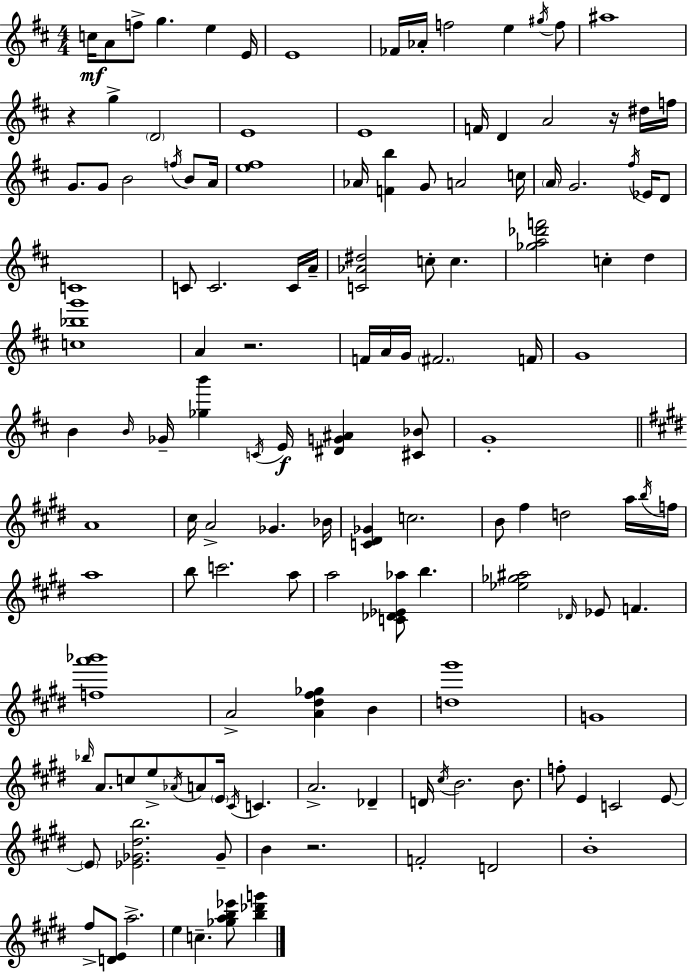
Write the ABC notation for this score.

X:1
T:
M:4/4
L:1/8
K:D
!mf!=c/2 A !accent!=f g3 e2 E/2 | E8 | _F/2 ._A/2 =f4 e2 {/^g/2} =f | ^a8 |
z2 !accent!g2 D4 | E8 | E8 | =F/2 D2 A4 z/2 ^d/2 =f/2 |
G3/2 G B4 {/=f/2} B A/2 | [ef]8 | _A/2 [=Fb]2 G =A4 =c/2 | A/2 G6 {/f/2} _E/2 D |
=C8 | =C =C6 =C/2 !tenuto!A/2 | [=C_A^d]4 .=c =c3 | [_ga_d'=f']4 .=c2 =d2 |
[=c_bg']8 | A2 z6 | =F/2 A/2 G/2 ^F6 =F/2 | G8 |
B2 {B/2} !tenuto!_G/2 [_gb']2 {/=C/2} !f!E/2 [^D=G^A]2 [^C_B] | .G8 ||
K:E
A8 | c/2 !accent!A4 _G3 _B/2 | [=CD_G]2 =c6 | B f2 =d4 a/2 {/b/2} =f/2 |
a8 | b =c'6 a | a4 [=C_D_E_a] b3 | [_e_g^a]4 {_D/2} _E =F3 |
[=fa'_b']8 | !accent!A4 [Adf_g]2 B2 | [=dg']8 | =G8 |
{_b/2} A3/2 =c !accent!e {/_A/2} =A E/2 {/^C/2} =C3 | !accent!A6 !tenuto!_D2 | =D/2 {/c/2} B6 B3/2 | .=f E2 =C4 E- |
E [_E_Gdb]6 !tenuto!_G | B2 z6 | .=F4 =D4 | .B8 |
!accent!f [=DE] !accent!a6 | e2 !tenuto!=c3 [_gab_e'] [b_d'=g']2 |]